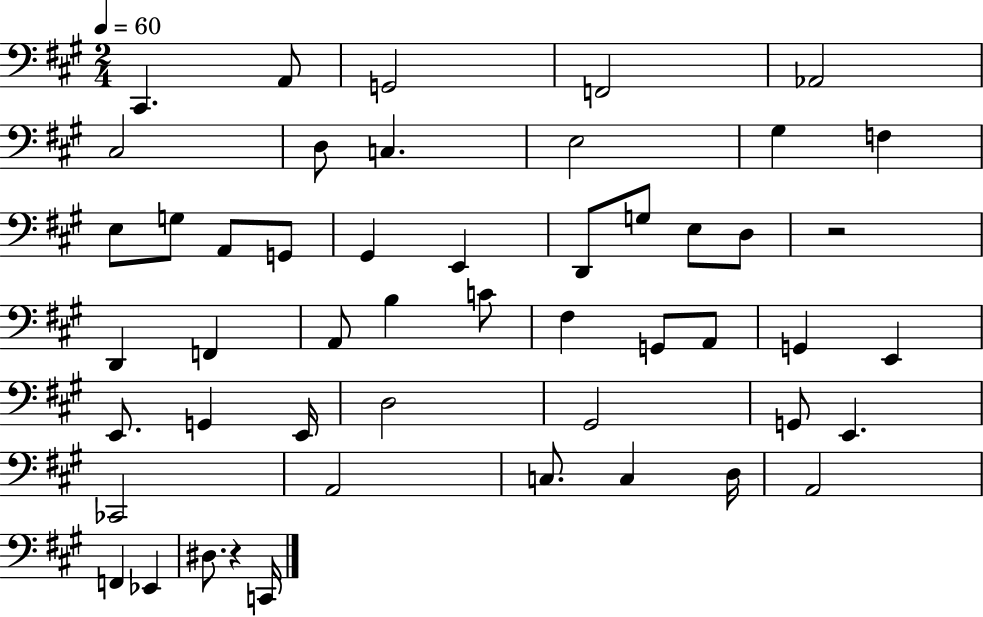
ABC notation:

X:1
T:
M:2/4
L:1/8
Q:1/4=60
K:A clef=bass
C,,3 A,, | =G,,4 | =F,,4 | _A,,4 |
C,4 | D, =C,3 | E,4 | G,2 =F,2 |
E, =G, A,, =G,, | G,,2 E,,2 | D,, =G, E, D, | z4 |
D,,2 =F,,2 | A,, B,2 =C | F,2 =G,, A,, | =G,,2 E,,2 |
E,,3/2 =G,,2 E,,/2 | D,4 | G,,4 | =G,, E,,3 |
_C,,4 | A,,4 | =C,3/2 =C,2 D,/2 | A,,4 |
=F,,2 _E,,2 | ^D,3/2 z2 =C,,/2 |]